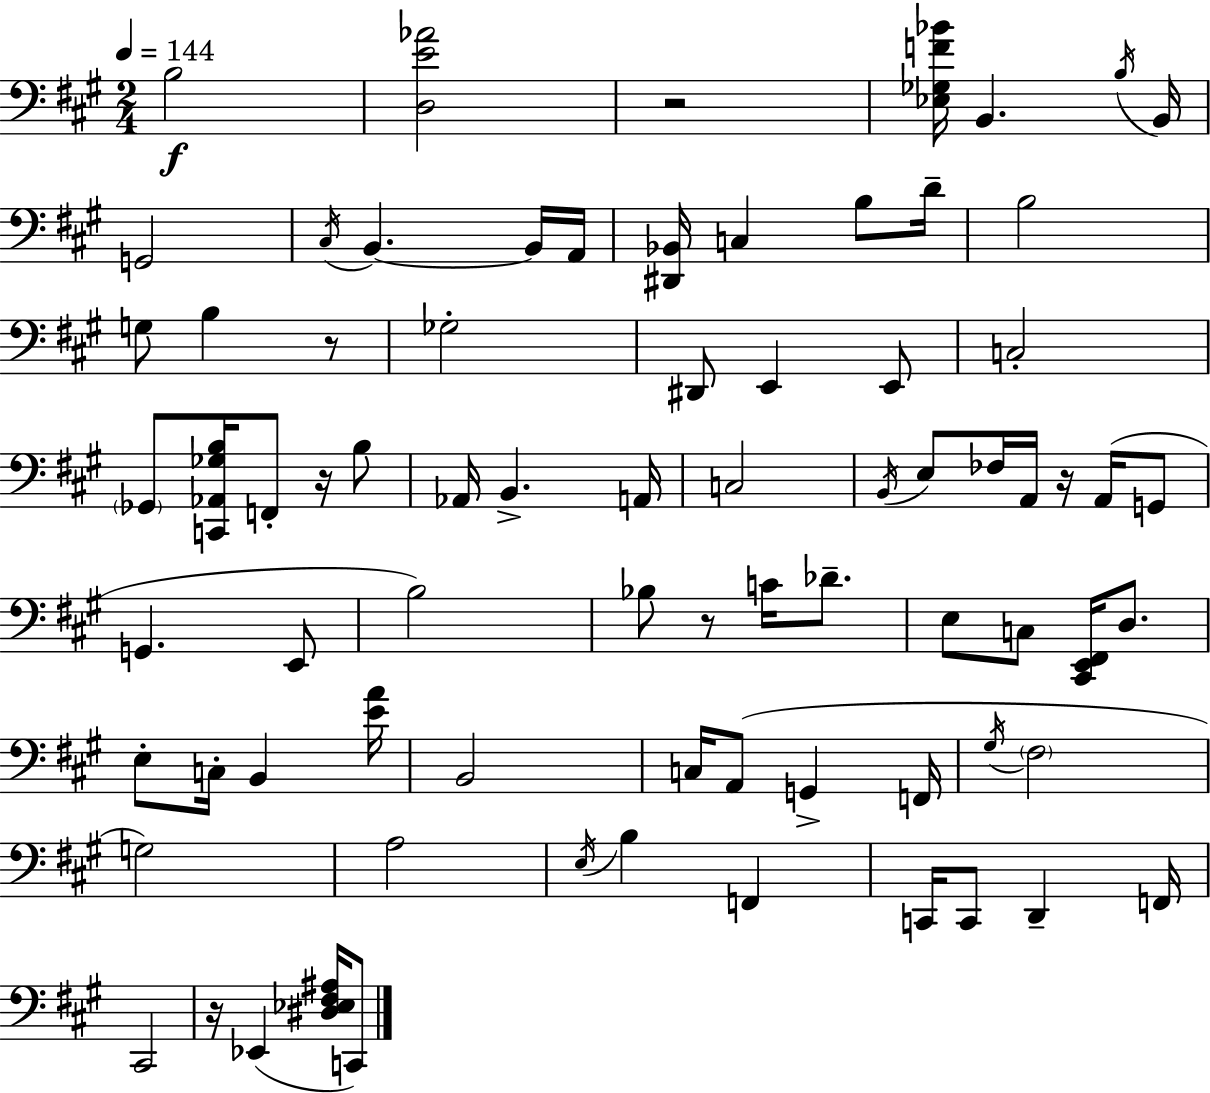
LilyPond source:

{
  \clef bass
  \numericTimeSignature
  \time 2/4
  \key a \major
  \tempo 4 = 144
  b2\f | <d e' aes'>2 | r2 | <ees ges f' bes'>16 b,4. \acciaccatura { b16 } b,16 | \break g,2 | \acciaccatura { cis16 } b,4.~ b,16 a,16 | <dis, bes,>16 c4 b8 d'16-- | b2 | \break g8 b4 r8 | ges2-. | dis,8 e,4 e,8 | c2-. | \break \parenthesize ges,8 <c, aes, ges b>16 f,8-. r16 b8 | aes,16 b,4.-> a,16 | c2 | \acciaccatura { b,16 } e8 fes16 a,16 r16 a,16( g,8 | \break g,4. e,8 | b2) | bes8 r8 c'16 des'8.-- | e8 c8 <cis, e, fis,>16 d8. | \break e8-. c16-. b,4 <e' a'>16 | b,2 | c16 a,8( g,4-> f,16 | \acciaccatura { gis16 } \parenthesize fis2 | \break g2) | a2 | \acciaccatura { e16 } b4 f,4 | c,16 c,8 d,4-- f,16 | \break cis,2 | r16 ees,4( <dis ees fis ais>16 c,8) | \bar "|."
}